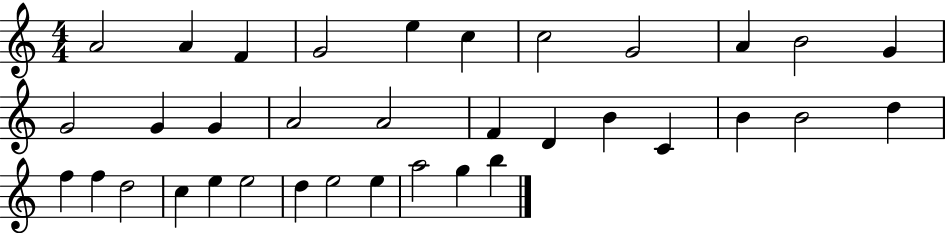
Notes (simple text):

A4/h A4/q F4/q G4/h E5/q C5/q C5/h G4/h A4/q B4/h G4/q G4/h G4/q G4/q A4/h A4/h F4/q D4/q B4/q C4/q B4/q B4/h D5/q F5/q F5/q D5/h C5/q E5/q E5/h D5/q E5/h E5/q A5/h G5/q B5/q